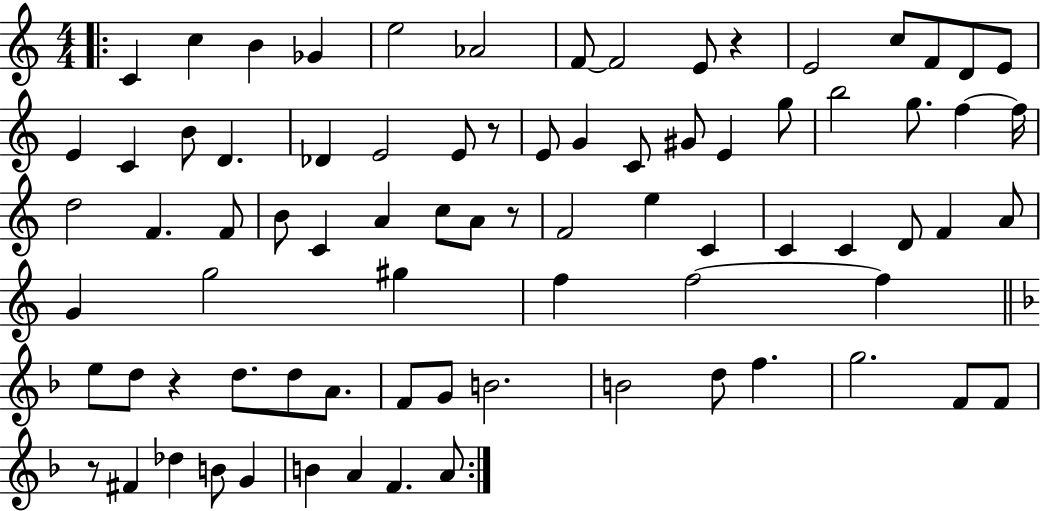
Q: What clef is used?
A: treble